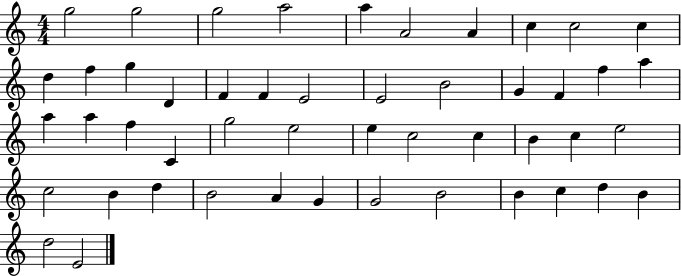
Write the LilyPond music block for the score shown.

{
  \clef treble
  \numericTimeSignature
  \time 4/4
  \key c \major
  g''2 g''2 | g''2 a''2 | a''4 a'2 a'4 | c''4 c''2 c''4 | \break d''4 f''4 g''4 d'4 | f'4 f'4 e'2 | e'2 b'2 | g'4 f'4 f''4 a''4 | \break a''4 a''4 f''4 c'4 | g''2 e''2 | e''4 c''2 c''4 | b'4 c''4 e''2 | \break c''2 b'4 d''4 | b'2 a'4 g'4 | g'2 b'2 | b'4 c''4 d''4 b'4 | \break d''2 e'2 | \bar "|."
}